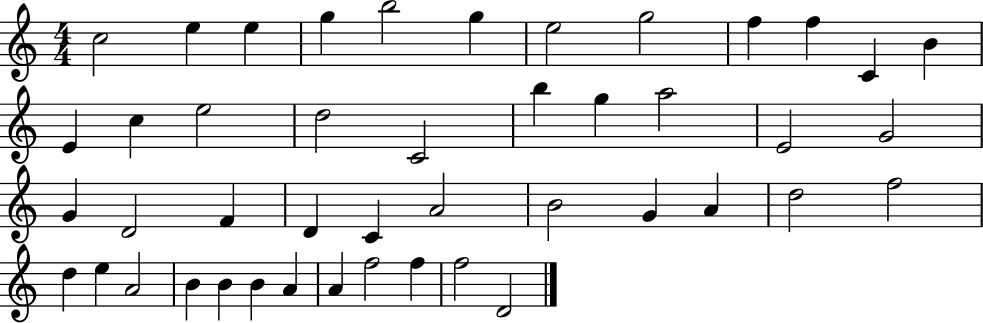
C5/h E5/q E5/q G5/q B5/h G5/q E5/h G5/h F5/q F5/q C4/q B4/q E4/q C5/q E5/h D5/h C4/h B5/q G5/q A5/h E4/h G4/h G4/q D4/h F4/q D4/q C4/q A4/h B4/h G4/q A4/q D5/h F5/h D5/q E5/q A4/h B4/q B4/q B4/q A4/q A4/q F5/h F5/q F5/h D4/h